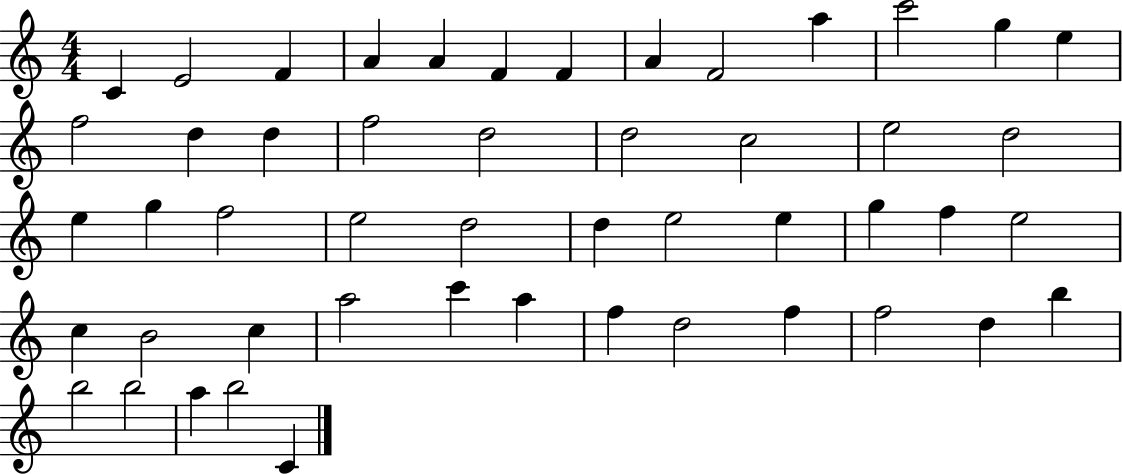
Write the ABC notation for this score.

X:1
T:
M:4/4
L:1/8
K:C
C2 E4 F2 | A2 A2 F2 F2 | A2 F4 a2 | c'4 g2 e2 |
f4 d2 d2 | f4 d4 | d4 c4 | e4 d4 |
e2 g2 f4 | e4 d4 | d2 e4 e2 | g2 f2 e4 |
c2 B4 c2 | a4 c'2 a2 | f2 d4 f2 | f4 d2 b2 |
b4 b4 | a2 b4 C2 |]